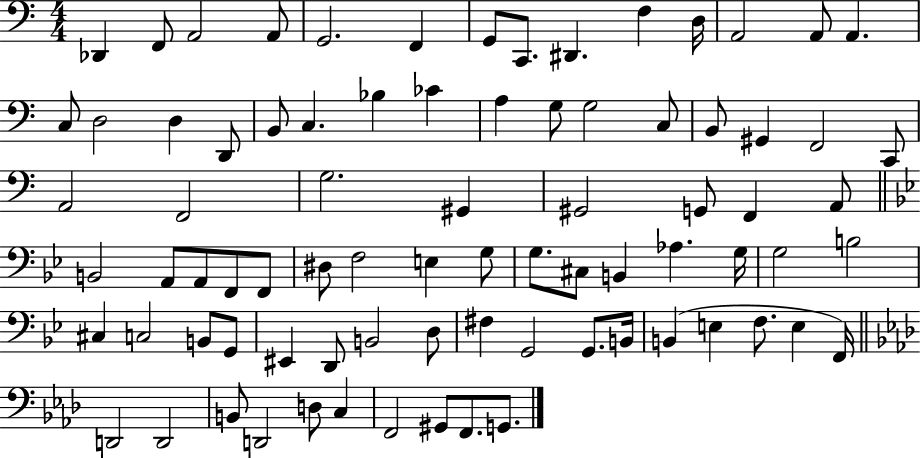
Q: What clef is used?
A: bass